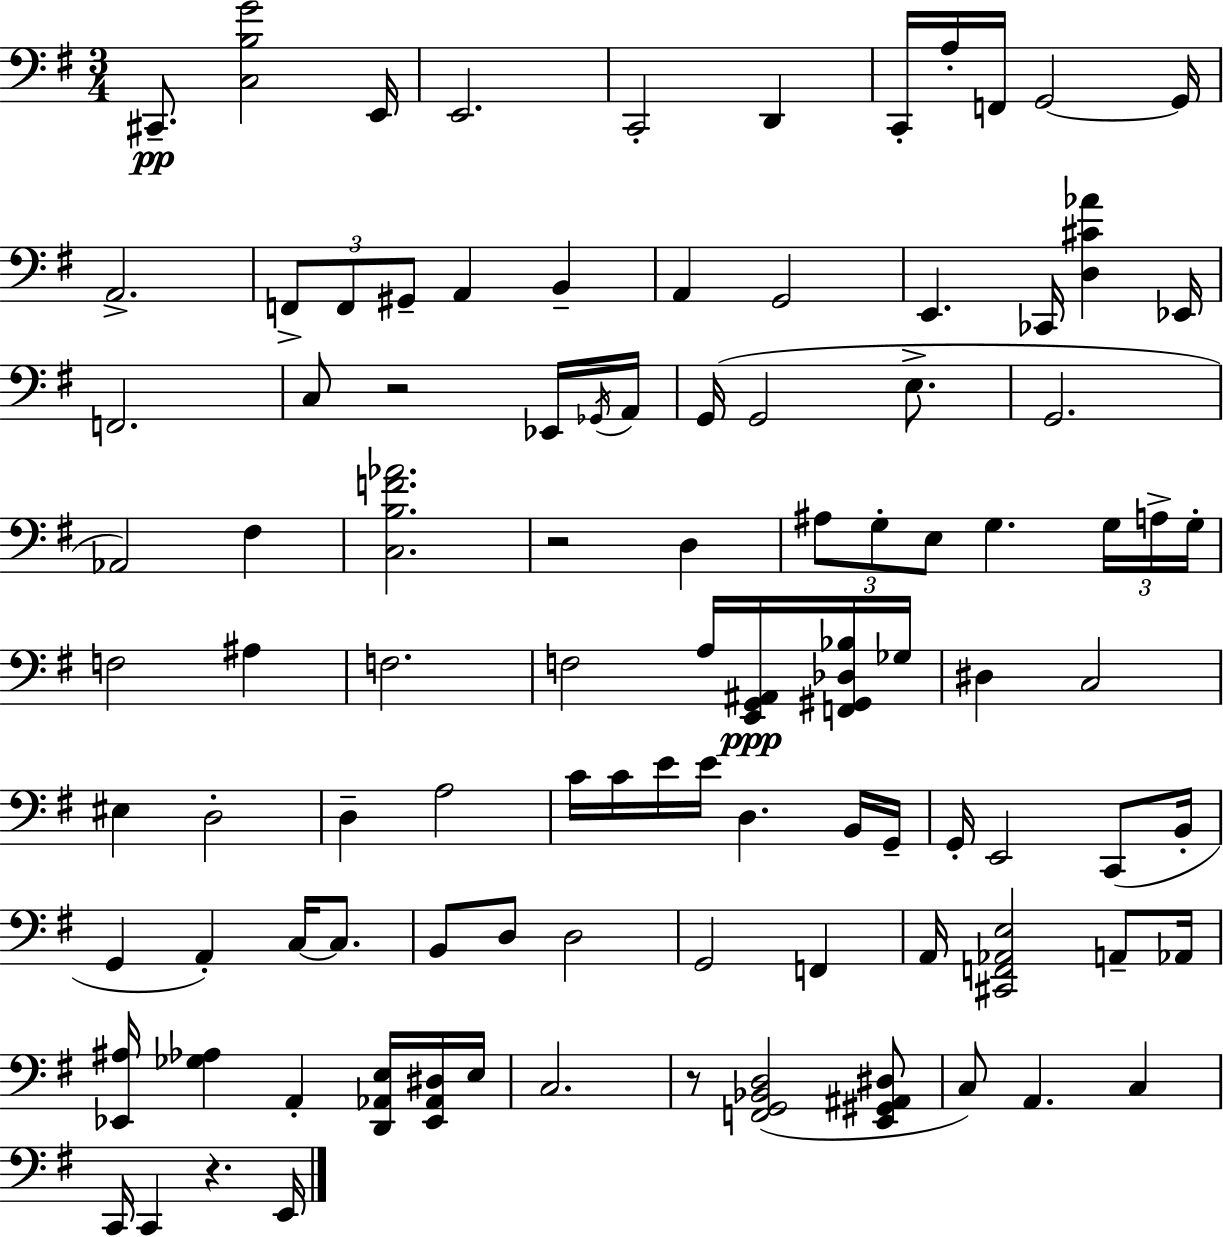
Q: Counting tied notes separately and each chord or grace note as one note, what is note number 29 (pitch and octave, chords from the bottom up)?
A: G2